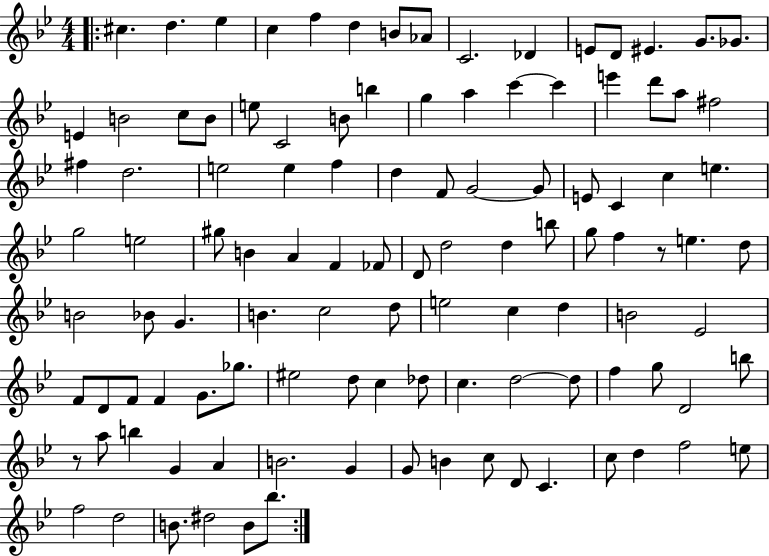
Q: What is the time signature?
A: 4/4